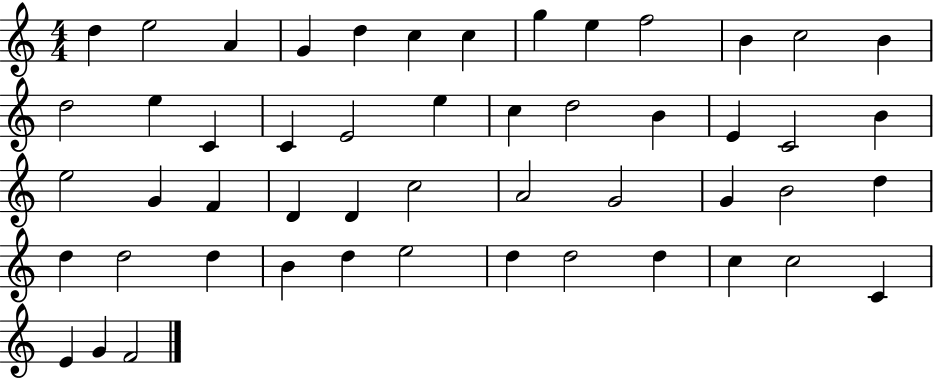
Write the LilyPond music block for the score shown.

{
  \clef treble
  \numericTimeSignature
  \time 4/4
  \key c \major
  d''4 e''2 a'4 | g'4 d''4 c''4 c''4 | g''4 e''4 f''2 | b'4 c''2 b'4 | \break d''2 e''4 c'4 | c'4 e'2 e''4 | c''4 d''2 b'4 | e'4 c'2 b'4 | \break e''2 g'4 f'4 | d'4 d'4 c''2 | a'2 g'2 | g'4 b'2 d''4 | \break d''4 d''2 d''4 | b'4 d''4 e''2 | d''4 d''2 d''4 | c''4 c''2 c'4 | \break e'4 g'4 f'2 | \bar "|."
}